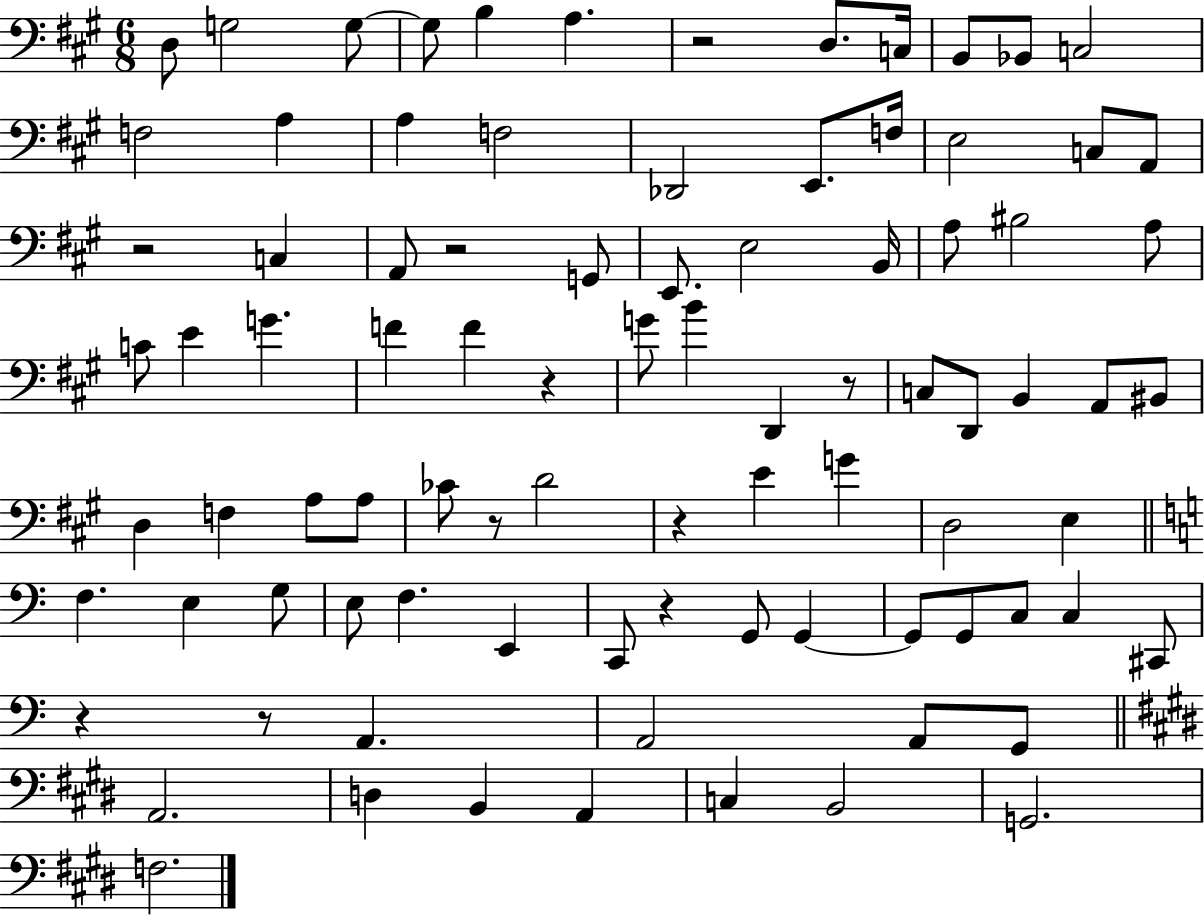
{
  \clef bass
  \numericTimeSignature
  \time 6/8
  \key a \major
  d8 g2 g8~ | g8 b4 a4. | r2 d8. c16 | b,8 bes,8 c2 | \break f2 a4 | a4 f2 | des,2 e,8. f16 | e2 c8 a,8 | \break r2 c4 | a,8 r2 g,8 | e,8. e2 b,16 | a8 bis2 a8 | \break c'8 e'4 g'4. | f'4 f'4 r4 | g'8 b'4 d,4 r8 | c8 d,8 b,4 a,8 bis,8 | \break d4 f4 a8 a8 | ces'8 r8 d'2 | r4 e'4 g'4 | d2 e4 | \break \bar "||" \break \key a \minor f4. e4 g8 | e8 f4. e,4 | c,8 r4 g,8 g,4~ | g,8 g,8 c8 c4 cis,8 | \break r4 r8 a,4. | a,2 a,8 g,8 | \bar "||" \break \key e \major a,2. | d4 b,4 a,4 | c4 b,2 | g,2. | \break f2. | \bar "|."
}